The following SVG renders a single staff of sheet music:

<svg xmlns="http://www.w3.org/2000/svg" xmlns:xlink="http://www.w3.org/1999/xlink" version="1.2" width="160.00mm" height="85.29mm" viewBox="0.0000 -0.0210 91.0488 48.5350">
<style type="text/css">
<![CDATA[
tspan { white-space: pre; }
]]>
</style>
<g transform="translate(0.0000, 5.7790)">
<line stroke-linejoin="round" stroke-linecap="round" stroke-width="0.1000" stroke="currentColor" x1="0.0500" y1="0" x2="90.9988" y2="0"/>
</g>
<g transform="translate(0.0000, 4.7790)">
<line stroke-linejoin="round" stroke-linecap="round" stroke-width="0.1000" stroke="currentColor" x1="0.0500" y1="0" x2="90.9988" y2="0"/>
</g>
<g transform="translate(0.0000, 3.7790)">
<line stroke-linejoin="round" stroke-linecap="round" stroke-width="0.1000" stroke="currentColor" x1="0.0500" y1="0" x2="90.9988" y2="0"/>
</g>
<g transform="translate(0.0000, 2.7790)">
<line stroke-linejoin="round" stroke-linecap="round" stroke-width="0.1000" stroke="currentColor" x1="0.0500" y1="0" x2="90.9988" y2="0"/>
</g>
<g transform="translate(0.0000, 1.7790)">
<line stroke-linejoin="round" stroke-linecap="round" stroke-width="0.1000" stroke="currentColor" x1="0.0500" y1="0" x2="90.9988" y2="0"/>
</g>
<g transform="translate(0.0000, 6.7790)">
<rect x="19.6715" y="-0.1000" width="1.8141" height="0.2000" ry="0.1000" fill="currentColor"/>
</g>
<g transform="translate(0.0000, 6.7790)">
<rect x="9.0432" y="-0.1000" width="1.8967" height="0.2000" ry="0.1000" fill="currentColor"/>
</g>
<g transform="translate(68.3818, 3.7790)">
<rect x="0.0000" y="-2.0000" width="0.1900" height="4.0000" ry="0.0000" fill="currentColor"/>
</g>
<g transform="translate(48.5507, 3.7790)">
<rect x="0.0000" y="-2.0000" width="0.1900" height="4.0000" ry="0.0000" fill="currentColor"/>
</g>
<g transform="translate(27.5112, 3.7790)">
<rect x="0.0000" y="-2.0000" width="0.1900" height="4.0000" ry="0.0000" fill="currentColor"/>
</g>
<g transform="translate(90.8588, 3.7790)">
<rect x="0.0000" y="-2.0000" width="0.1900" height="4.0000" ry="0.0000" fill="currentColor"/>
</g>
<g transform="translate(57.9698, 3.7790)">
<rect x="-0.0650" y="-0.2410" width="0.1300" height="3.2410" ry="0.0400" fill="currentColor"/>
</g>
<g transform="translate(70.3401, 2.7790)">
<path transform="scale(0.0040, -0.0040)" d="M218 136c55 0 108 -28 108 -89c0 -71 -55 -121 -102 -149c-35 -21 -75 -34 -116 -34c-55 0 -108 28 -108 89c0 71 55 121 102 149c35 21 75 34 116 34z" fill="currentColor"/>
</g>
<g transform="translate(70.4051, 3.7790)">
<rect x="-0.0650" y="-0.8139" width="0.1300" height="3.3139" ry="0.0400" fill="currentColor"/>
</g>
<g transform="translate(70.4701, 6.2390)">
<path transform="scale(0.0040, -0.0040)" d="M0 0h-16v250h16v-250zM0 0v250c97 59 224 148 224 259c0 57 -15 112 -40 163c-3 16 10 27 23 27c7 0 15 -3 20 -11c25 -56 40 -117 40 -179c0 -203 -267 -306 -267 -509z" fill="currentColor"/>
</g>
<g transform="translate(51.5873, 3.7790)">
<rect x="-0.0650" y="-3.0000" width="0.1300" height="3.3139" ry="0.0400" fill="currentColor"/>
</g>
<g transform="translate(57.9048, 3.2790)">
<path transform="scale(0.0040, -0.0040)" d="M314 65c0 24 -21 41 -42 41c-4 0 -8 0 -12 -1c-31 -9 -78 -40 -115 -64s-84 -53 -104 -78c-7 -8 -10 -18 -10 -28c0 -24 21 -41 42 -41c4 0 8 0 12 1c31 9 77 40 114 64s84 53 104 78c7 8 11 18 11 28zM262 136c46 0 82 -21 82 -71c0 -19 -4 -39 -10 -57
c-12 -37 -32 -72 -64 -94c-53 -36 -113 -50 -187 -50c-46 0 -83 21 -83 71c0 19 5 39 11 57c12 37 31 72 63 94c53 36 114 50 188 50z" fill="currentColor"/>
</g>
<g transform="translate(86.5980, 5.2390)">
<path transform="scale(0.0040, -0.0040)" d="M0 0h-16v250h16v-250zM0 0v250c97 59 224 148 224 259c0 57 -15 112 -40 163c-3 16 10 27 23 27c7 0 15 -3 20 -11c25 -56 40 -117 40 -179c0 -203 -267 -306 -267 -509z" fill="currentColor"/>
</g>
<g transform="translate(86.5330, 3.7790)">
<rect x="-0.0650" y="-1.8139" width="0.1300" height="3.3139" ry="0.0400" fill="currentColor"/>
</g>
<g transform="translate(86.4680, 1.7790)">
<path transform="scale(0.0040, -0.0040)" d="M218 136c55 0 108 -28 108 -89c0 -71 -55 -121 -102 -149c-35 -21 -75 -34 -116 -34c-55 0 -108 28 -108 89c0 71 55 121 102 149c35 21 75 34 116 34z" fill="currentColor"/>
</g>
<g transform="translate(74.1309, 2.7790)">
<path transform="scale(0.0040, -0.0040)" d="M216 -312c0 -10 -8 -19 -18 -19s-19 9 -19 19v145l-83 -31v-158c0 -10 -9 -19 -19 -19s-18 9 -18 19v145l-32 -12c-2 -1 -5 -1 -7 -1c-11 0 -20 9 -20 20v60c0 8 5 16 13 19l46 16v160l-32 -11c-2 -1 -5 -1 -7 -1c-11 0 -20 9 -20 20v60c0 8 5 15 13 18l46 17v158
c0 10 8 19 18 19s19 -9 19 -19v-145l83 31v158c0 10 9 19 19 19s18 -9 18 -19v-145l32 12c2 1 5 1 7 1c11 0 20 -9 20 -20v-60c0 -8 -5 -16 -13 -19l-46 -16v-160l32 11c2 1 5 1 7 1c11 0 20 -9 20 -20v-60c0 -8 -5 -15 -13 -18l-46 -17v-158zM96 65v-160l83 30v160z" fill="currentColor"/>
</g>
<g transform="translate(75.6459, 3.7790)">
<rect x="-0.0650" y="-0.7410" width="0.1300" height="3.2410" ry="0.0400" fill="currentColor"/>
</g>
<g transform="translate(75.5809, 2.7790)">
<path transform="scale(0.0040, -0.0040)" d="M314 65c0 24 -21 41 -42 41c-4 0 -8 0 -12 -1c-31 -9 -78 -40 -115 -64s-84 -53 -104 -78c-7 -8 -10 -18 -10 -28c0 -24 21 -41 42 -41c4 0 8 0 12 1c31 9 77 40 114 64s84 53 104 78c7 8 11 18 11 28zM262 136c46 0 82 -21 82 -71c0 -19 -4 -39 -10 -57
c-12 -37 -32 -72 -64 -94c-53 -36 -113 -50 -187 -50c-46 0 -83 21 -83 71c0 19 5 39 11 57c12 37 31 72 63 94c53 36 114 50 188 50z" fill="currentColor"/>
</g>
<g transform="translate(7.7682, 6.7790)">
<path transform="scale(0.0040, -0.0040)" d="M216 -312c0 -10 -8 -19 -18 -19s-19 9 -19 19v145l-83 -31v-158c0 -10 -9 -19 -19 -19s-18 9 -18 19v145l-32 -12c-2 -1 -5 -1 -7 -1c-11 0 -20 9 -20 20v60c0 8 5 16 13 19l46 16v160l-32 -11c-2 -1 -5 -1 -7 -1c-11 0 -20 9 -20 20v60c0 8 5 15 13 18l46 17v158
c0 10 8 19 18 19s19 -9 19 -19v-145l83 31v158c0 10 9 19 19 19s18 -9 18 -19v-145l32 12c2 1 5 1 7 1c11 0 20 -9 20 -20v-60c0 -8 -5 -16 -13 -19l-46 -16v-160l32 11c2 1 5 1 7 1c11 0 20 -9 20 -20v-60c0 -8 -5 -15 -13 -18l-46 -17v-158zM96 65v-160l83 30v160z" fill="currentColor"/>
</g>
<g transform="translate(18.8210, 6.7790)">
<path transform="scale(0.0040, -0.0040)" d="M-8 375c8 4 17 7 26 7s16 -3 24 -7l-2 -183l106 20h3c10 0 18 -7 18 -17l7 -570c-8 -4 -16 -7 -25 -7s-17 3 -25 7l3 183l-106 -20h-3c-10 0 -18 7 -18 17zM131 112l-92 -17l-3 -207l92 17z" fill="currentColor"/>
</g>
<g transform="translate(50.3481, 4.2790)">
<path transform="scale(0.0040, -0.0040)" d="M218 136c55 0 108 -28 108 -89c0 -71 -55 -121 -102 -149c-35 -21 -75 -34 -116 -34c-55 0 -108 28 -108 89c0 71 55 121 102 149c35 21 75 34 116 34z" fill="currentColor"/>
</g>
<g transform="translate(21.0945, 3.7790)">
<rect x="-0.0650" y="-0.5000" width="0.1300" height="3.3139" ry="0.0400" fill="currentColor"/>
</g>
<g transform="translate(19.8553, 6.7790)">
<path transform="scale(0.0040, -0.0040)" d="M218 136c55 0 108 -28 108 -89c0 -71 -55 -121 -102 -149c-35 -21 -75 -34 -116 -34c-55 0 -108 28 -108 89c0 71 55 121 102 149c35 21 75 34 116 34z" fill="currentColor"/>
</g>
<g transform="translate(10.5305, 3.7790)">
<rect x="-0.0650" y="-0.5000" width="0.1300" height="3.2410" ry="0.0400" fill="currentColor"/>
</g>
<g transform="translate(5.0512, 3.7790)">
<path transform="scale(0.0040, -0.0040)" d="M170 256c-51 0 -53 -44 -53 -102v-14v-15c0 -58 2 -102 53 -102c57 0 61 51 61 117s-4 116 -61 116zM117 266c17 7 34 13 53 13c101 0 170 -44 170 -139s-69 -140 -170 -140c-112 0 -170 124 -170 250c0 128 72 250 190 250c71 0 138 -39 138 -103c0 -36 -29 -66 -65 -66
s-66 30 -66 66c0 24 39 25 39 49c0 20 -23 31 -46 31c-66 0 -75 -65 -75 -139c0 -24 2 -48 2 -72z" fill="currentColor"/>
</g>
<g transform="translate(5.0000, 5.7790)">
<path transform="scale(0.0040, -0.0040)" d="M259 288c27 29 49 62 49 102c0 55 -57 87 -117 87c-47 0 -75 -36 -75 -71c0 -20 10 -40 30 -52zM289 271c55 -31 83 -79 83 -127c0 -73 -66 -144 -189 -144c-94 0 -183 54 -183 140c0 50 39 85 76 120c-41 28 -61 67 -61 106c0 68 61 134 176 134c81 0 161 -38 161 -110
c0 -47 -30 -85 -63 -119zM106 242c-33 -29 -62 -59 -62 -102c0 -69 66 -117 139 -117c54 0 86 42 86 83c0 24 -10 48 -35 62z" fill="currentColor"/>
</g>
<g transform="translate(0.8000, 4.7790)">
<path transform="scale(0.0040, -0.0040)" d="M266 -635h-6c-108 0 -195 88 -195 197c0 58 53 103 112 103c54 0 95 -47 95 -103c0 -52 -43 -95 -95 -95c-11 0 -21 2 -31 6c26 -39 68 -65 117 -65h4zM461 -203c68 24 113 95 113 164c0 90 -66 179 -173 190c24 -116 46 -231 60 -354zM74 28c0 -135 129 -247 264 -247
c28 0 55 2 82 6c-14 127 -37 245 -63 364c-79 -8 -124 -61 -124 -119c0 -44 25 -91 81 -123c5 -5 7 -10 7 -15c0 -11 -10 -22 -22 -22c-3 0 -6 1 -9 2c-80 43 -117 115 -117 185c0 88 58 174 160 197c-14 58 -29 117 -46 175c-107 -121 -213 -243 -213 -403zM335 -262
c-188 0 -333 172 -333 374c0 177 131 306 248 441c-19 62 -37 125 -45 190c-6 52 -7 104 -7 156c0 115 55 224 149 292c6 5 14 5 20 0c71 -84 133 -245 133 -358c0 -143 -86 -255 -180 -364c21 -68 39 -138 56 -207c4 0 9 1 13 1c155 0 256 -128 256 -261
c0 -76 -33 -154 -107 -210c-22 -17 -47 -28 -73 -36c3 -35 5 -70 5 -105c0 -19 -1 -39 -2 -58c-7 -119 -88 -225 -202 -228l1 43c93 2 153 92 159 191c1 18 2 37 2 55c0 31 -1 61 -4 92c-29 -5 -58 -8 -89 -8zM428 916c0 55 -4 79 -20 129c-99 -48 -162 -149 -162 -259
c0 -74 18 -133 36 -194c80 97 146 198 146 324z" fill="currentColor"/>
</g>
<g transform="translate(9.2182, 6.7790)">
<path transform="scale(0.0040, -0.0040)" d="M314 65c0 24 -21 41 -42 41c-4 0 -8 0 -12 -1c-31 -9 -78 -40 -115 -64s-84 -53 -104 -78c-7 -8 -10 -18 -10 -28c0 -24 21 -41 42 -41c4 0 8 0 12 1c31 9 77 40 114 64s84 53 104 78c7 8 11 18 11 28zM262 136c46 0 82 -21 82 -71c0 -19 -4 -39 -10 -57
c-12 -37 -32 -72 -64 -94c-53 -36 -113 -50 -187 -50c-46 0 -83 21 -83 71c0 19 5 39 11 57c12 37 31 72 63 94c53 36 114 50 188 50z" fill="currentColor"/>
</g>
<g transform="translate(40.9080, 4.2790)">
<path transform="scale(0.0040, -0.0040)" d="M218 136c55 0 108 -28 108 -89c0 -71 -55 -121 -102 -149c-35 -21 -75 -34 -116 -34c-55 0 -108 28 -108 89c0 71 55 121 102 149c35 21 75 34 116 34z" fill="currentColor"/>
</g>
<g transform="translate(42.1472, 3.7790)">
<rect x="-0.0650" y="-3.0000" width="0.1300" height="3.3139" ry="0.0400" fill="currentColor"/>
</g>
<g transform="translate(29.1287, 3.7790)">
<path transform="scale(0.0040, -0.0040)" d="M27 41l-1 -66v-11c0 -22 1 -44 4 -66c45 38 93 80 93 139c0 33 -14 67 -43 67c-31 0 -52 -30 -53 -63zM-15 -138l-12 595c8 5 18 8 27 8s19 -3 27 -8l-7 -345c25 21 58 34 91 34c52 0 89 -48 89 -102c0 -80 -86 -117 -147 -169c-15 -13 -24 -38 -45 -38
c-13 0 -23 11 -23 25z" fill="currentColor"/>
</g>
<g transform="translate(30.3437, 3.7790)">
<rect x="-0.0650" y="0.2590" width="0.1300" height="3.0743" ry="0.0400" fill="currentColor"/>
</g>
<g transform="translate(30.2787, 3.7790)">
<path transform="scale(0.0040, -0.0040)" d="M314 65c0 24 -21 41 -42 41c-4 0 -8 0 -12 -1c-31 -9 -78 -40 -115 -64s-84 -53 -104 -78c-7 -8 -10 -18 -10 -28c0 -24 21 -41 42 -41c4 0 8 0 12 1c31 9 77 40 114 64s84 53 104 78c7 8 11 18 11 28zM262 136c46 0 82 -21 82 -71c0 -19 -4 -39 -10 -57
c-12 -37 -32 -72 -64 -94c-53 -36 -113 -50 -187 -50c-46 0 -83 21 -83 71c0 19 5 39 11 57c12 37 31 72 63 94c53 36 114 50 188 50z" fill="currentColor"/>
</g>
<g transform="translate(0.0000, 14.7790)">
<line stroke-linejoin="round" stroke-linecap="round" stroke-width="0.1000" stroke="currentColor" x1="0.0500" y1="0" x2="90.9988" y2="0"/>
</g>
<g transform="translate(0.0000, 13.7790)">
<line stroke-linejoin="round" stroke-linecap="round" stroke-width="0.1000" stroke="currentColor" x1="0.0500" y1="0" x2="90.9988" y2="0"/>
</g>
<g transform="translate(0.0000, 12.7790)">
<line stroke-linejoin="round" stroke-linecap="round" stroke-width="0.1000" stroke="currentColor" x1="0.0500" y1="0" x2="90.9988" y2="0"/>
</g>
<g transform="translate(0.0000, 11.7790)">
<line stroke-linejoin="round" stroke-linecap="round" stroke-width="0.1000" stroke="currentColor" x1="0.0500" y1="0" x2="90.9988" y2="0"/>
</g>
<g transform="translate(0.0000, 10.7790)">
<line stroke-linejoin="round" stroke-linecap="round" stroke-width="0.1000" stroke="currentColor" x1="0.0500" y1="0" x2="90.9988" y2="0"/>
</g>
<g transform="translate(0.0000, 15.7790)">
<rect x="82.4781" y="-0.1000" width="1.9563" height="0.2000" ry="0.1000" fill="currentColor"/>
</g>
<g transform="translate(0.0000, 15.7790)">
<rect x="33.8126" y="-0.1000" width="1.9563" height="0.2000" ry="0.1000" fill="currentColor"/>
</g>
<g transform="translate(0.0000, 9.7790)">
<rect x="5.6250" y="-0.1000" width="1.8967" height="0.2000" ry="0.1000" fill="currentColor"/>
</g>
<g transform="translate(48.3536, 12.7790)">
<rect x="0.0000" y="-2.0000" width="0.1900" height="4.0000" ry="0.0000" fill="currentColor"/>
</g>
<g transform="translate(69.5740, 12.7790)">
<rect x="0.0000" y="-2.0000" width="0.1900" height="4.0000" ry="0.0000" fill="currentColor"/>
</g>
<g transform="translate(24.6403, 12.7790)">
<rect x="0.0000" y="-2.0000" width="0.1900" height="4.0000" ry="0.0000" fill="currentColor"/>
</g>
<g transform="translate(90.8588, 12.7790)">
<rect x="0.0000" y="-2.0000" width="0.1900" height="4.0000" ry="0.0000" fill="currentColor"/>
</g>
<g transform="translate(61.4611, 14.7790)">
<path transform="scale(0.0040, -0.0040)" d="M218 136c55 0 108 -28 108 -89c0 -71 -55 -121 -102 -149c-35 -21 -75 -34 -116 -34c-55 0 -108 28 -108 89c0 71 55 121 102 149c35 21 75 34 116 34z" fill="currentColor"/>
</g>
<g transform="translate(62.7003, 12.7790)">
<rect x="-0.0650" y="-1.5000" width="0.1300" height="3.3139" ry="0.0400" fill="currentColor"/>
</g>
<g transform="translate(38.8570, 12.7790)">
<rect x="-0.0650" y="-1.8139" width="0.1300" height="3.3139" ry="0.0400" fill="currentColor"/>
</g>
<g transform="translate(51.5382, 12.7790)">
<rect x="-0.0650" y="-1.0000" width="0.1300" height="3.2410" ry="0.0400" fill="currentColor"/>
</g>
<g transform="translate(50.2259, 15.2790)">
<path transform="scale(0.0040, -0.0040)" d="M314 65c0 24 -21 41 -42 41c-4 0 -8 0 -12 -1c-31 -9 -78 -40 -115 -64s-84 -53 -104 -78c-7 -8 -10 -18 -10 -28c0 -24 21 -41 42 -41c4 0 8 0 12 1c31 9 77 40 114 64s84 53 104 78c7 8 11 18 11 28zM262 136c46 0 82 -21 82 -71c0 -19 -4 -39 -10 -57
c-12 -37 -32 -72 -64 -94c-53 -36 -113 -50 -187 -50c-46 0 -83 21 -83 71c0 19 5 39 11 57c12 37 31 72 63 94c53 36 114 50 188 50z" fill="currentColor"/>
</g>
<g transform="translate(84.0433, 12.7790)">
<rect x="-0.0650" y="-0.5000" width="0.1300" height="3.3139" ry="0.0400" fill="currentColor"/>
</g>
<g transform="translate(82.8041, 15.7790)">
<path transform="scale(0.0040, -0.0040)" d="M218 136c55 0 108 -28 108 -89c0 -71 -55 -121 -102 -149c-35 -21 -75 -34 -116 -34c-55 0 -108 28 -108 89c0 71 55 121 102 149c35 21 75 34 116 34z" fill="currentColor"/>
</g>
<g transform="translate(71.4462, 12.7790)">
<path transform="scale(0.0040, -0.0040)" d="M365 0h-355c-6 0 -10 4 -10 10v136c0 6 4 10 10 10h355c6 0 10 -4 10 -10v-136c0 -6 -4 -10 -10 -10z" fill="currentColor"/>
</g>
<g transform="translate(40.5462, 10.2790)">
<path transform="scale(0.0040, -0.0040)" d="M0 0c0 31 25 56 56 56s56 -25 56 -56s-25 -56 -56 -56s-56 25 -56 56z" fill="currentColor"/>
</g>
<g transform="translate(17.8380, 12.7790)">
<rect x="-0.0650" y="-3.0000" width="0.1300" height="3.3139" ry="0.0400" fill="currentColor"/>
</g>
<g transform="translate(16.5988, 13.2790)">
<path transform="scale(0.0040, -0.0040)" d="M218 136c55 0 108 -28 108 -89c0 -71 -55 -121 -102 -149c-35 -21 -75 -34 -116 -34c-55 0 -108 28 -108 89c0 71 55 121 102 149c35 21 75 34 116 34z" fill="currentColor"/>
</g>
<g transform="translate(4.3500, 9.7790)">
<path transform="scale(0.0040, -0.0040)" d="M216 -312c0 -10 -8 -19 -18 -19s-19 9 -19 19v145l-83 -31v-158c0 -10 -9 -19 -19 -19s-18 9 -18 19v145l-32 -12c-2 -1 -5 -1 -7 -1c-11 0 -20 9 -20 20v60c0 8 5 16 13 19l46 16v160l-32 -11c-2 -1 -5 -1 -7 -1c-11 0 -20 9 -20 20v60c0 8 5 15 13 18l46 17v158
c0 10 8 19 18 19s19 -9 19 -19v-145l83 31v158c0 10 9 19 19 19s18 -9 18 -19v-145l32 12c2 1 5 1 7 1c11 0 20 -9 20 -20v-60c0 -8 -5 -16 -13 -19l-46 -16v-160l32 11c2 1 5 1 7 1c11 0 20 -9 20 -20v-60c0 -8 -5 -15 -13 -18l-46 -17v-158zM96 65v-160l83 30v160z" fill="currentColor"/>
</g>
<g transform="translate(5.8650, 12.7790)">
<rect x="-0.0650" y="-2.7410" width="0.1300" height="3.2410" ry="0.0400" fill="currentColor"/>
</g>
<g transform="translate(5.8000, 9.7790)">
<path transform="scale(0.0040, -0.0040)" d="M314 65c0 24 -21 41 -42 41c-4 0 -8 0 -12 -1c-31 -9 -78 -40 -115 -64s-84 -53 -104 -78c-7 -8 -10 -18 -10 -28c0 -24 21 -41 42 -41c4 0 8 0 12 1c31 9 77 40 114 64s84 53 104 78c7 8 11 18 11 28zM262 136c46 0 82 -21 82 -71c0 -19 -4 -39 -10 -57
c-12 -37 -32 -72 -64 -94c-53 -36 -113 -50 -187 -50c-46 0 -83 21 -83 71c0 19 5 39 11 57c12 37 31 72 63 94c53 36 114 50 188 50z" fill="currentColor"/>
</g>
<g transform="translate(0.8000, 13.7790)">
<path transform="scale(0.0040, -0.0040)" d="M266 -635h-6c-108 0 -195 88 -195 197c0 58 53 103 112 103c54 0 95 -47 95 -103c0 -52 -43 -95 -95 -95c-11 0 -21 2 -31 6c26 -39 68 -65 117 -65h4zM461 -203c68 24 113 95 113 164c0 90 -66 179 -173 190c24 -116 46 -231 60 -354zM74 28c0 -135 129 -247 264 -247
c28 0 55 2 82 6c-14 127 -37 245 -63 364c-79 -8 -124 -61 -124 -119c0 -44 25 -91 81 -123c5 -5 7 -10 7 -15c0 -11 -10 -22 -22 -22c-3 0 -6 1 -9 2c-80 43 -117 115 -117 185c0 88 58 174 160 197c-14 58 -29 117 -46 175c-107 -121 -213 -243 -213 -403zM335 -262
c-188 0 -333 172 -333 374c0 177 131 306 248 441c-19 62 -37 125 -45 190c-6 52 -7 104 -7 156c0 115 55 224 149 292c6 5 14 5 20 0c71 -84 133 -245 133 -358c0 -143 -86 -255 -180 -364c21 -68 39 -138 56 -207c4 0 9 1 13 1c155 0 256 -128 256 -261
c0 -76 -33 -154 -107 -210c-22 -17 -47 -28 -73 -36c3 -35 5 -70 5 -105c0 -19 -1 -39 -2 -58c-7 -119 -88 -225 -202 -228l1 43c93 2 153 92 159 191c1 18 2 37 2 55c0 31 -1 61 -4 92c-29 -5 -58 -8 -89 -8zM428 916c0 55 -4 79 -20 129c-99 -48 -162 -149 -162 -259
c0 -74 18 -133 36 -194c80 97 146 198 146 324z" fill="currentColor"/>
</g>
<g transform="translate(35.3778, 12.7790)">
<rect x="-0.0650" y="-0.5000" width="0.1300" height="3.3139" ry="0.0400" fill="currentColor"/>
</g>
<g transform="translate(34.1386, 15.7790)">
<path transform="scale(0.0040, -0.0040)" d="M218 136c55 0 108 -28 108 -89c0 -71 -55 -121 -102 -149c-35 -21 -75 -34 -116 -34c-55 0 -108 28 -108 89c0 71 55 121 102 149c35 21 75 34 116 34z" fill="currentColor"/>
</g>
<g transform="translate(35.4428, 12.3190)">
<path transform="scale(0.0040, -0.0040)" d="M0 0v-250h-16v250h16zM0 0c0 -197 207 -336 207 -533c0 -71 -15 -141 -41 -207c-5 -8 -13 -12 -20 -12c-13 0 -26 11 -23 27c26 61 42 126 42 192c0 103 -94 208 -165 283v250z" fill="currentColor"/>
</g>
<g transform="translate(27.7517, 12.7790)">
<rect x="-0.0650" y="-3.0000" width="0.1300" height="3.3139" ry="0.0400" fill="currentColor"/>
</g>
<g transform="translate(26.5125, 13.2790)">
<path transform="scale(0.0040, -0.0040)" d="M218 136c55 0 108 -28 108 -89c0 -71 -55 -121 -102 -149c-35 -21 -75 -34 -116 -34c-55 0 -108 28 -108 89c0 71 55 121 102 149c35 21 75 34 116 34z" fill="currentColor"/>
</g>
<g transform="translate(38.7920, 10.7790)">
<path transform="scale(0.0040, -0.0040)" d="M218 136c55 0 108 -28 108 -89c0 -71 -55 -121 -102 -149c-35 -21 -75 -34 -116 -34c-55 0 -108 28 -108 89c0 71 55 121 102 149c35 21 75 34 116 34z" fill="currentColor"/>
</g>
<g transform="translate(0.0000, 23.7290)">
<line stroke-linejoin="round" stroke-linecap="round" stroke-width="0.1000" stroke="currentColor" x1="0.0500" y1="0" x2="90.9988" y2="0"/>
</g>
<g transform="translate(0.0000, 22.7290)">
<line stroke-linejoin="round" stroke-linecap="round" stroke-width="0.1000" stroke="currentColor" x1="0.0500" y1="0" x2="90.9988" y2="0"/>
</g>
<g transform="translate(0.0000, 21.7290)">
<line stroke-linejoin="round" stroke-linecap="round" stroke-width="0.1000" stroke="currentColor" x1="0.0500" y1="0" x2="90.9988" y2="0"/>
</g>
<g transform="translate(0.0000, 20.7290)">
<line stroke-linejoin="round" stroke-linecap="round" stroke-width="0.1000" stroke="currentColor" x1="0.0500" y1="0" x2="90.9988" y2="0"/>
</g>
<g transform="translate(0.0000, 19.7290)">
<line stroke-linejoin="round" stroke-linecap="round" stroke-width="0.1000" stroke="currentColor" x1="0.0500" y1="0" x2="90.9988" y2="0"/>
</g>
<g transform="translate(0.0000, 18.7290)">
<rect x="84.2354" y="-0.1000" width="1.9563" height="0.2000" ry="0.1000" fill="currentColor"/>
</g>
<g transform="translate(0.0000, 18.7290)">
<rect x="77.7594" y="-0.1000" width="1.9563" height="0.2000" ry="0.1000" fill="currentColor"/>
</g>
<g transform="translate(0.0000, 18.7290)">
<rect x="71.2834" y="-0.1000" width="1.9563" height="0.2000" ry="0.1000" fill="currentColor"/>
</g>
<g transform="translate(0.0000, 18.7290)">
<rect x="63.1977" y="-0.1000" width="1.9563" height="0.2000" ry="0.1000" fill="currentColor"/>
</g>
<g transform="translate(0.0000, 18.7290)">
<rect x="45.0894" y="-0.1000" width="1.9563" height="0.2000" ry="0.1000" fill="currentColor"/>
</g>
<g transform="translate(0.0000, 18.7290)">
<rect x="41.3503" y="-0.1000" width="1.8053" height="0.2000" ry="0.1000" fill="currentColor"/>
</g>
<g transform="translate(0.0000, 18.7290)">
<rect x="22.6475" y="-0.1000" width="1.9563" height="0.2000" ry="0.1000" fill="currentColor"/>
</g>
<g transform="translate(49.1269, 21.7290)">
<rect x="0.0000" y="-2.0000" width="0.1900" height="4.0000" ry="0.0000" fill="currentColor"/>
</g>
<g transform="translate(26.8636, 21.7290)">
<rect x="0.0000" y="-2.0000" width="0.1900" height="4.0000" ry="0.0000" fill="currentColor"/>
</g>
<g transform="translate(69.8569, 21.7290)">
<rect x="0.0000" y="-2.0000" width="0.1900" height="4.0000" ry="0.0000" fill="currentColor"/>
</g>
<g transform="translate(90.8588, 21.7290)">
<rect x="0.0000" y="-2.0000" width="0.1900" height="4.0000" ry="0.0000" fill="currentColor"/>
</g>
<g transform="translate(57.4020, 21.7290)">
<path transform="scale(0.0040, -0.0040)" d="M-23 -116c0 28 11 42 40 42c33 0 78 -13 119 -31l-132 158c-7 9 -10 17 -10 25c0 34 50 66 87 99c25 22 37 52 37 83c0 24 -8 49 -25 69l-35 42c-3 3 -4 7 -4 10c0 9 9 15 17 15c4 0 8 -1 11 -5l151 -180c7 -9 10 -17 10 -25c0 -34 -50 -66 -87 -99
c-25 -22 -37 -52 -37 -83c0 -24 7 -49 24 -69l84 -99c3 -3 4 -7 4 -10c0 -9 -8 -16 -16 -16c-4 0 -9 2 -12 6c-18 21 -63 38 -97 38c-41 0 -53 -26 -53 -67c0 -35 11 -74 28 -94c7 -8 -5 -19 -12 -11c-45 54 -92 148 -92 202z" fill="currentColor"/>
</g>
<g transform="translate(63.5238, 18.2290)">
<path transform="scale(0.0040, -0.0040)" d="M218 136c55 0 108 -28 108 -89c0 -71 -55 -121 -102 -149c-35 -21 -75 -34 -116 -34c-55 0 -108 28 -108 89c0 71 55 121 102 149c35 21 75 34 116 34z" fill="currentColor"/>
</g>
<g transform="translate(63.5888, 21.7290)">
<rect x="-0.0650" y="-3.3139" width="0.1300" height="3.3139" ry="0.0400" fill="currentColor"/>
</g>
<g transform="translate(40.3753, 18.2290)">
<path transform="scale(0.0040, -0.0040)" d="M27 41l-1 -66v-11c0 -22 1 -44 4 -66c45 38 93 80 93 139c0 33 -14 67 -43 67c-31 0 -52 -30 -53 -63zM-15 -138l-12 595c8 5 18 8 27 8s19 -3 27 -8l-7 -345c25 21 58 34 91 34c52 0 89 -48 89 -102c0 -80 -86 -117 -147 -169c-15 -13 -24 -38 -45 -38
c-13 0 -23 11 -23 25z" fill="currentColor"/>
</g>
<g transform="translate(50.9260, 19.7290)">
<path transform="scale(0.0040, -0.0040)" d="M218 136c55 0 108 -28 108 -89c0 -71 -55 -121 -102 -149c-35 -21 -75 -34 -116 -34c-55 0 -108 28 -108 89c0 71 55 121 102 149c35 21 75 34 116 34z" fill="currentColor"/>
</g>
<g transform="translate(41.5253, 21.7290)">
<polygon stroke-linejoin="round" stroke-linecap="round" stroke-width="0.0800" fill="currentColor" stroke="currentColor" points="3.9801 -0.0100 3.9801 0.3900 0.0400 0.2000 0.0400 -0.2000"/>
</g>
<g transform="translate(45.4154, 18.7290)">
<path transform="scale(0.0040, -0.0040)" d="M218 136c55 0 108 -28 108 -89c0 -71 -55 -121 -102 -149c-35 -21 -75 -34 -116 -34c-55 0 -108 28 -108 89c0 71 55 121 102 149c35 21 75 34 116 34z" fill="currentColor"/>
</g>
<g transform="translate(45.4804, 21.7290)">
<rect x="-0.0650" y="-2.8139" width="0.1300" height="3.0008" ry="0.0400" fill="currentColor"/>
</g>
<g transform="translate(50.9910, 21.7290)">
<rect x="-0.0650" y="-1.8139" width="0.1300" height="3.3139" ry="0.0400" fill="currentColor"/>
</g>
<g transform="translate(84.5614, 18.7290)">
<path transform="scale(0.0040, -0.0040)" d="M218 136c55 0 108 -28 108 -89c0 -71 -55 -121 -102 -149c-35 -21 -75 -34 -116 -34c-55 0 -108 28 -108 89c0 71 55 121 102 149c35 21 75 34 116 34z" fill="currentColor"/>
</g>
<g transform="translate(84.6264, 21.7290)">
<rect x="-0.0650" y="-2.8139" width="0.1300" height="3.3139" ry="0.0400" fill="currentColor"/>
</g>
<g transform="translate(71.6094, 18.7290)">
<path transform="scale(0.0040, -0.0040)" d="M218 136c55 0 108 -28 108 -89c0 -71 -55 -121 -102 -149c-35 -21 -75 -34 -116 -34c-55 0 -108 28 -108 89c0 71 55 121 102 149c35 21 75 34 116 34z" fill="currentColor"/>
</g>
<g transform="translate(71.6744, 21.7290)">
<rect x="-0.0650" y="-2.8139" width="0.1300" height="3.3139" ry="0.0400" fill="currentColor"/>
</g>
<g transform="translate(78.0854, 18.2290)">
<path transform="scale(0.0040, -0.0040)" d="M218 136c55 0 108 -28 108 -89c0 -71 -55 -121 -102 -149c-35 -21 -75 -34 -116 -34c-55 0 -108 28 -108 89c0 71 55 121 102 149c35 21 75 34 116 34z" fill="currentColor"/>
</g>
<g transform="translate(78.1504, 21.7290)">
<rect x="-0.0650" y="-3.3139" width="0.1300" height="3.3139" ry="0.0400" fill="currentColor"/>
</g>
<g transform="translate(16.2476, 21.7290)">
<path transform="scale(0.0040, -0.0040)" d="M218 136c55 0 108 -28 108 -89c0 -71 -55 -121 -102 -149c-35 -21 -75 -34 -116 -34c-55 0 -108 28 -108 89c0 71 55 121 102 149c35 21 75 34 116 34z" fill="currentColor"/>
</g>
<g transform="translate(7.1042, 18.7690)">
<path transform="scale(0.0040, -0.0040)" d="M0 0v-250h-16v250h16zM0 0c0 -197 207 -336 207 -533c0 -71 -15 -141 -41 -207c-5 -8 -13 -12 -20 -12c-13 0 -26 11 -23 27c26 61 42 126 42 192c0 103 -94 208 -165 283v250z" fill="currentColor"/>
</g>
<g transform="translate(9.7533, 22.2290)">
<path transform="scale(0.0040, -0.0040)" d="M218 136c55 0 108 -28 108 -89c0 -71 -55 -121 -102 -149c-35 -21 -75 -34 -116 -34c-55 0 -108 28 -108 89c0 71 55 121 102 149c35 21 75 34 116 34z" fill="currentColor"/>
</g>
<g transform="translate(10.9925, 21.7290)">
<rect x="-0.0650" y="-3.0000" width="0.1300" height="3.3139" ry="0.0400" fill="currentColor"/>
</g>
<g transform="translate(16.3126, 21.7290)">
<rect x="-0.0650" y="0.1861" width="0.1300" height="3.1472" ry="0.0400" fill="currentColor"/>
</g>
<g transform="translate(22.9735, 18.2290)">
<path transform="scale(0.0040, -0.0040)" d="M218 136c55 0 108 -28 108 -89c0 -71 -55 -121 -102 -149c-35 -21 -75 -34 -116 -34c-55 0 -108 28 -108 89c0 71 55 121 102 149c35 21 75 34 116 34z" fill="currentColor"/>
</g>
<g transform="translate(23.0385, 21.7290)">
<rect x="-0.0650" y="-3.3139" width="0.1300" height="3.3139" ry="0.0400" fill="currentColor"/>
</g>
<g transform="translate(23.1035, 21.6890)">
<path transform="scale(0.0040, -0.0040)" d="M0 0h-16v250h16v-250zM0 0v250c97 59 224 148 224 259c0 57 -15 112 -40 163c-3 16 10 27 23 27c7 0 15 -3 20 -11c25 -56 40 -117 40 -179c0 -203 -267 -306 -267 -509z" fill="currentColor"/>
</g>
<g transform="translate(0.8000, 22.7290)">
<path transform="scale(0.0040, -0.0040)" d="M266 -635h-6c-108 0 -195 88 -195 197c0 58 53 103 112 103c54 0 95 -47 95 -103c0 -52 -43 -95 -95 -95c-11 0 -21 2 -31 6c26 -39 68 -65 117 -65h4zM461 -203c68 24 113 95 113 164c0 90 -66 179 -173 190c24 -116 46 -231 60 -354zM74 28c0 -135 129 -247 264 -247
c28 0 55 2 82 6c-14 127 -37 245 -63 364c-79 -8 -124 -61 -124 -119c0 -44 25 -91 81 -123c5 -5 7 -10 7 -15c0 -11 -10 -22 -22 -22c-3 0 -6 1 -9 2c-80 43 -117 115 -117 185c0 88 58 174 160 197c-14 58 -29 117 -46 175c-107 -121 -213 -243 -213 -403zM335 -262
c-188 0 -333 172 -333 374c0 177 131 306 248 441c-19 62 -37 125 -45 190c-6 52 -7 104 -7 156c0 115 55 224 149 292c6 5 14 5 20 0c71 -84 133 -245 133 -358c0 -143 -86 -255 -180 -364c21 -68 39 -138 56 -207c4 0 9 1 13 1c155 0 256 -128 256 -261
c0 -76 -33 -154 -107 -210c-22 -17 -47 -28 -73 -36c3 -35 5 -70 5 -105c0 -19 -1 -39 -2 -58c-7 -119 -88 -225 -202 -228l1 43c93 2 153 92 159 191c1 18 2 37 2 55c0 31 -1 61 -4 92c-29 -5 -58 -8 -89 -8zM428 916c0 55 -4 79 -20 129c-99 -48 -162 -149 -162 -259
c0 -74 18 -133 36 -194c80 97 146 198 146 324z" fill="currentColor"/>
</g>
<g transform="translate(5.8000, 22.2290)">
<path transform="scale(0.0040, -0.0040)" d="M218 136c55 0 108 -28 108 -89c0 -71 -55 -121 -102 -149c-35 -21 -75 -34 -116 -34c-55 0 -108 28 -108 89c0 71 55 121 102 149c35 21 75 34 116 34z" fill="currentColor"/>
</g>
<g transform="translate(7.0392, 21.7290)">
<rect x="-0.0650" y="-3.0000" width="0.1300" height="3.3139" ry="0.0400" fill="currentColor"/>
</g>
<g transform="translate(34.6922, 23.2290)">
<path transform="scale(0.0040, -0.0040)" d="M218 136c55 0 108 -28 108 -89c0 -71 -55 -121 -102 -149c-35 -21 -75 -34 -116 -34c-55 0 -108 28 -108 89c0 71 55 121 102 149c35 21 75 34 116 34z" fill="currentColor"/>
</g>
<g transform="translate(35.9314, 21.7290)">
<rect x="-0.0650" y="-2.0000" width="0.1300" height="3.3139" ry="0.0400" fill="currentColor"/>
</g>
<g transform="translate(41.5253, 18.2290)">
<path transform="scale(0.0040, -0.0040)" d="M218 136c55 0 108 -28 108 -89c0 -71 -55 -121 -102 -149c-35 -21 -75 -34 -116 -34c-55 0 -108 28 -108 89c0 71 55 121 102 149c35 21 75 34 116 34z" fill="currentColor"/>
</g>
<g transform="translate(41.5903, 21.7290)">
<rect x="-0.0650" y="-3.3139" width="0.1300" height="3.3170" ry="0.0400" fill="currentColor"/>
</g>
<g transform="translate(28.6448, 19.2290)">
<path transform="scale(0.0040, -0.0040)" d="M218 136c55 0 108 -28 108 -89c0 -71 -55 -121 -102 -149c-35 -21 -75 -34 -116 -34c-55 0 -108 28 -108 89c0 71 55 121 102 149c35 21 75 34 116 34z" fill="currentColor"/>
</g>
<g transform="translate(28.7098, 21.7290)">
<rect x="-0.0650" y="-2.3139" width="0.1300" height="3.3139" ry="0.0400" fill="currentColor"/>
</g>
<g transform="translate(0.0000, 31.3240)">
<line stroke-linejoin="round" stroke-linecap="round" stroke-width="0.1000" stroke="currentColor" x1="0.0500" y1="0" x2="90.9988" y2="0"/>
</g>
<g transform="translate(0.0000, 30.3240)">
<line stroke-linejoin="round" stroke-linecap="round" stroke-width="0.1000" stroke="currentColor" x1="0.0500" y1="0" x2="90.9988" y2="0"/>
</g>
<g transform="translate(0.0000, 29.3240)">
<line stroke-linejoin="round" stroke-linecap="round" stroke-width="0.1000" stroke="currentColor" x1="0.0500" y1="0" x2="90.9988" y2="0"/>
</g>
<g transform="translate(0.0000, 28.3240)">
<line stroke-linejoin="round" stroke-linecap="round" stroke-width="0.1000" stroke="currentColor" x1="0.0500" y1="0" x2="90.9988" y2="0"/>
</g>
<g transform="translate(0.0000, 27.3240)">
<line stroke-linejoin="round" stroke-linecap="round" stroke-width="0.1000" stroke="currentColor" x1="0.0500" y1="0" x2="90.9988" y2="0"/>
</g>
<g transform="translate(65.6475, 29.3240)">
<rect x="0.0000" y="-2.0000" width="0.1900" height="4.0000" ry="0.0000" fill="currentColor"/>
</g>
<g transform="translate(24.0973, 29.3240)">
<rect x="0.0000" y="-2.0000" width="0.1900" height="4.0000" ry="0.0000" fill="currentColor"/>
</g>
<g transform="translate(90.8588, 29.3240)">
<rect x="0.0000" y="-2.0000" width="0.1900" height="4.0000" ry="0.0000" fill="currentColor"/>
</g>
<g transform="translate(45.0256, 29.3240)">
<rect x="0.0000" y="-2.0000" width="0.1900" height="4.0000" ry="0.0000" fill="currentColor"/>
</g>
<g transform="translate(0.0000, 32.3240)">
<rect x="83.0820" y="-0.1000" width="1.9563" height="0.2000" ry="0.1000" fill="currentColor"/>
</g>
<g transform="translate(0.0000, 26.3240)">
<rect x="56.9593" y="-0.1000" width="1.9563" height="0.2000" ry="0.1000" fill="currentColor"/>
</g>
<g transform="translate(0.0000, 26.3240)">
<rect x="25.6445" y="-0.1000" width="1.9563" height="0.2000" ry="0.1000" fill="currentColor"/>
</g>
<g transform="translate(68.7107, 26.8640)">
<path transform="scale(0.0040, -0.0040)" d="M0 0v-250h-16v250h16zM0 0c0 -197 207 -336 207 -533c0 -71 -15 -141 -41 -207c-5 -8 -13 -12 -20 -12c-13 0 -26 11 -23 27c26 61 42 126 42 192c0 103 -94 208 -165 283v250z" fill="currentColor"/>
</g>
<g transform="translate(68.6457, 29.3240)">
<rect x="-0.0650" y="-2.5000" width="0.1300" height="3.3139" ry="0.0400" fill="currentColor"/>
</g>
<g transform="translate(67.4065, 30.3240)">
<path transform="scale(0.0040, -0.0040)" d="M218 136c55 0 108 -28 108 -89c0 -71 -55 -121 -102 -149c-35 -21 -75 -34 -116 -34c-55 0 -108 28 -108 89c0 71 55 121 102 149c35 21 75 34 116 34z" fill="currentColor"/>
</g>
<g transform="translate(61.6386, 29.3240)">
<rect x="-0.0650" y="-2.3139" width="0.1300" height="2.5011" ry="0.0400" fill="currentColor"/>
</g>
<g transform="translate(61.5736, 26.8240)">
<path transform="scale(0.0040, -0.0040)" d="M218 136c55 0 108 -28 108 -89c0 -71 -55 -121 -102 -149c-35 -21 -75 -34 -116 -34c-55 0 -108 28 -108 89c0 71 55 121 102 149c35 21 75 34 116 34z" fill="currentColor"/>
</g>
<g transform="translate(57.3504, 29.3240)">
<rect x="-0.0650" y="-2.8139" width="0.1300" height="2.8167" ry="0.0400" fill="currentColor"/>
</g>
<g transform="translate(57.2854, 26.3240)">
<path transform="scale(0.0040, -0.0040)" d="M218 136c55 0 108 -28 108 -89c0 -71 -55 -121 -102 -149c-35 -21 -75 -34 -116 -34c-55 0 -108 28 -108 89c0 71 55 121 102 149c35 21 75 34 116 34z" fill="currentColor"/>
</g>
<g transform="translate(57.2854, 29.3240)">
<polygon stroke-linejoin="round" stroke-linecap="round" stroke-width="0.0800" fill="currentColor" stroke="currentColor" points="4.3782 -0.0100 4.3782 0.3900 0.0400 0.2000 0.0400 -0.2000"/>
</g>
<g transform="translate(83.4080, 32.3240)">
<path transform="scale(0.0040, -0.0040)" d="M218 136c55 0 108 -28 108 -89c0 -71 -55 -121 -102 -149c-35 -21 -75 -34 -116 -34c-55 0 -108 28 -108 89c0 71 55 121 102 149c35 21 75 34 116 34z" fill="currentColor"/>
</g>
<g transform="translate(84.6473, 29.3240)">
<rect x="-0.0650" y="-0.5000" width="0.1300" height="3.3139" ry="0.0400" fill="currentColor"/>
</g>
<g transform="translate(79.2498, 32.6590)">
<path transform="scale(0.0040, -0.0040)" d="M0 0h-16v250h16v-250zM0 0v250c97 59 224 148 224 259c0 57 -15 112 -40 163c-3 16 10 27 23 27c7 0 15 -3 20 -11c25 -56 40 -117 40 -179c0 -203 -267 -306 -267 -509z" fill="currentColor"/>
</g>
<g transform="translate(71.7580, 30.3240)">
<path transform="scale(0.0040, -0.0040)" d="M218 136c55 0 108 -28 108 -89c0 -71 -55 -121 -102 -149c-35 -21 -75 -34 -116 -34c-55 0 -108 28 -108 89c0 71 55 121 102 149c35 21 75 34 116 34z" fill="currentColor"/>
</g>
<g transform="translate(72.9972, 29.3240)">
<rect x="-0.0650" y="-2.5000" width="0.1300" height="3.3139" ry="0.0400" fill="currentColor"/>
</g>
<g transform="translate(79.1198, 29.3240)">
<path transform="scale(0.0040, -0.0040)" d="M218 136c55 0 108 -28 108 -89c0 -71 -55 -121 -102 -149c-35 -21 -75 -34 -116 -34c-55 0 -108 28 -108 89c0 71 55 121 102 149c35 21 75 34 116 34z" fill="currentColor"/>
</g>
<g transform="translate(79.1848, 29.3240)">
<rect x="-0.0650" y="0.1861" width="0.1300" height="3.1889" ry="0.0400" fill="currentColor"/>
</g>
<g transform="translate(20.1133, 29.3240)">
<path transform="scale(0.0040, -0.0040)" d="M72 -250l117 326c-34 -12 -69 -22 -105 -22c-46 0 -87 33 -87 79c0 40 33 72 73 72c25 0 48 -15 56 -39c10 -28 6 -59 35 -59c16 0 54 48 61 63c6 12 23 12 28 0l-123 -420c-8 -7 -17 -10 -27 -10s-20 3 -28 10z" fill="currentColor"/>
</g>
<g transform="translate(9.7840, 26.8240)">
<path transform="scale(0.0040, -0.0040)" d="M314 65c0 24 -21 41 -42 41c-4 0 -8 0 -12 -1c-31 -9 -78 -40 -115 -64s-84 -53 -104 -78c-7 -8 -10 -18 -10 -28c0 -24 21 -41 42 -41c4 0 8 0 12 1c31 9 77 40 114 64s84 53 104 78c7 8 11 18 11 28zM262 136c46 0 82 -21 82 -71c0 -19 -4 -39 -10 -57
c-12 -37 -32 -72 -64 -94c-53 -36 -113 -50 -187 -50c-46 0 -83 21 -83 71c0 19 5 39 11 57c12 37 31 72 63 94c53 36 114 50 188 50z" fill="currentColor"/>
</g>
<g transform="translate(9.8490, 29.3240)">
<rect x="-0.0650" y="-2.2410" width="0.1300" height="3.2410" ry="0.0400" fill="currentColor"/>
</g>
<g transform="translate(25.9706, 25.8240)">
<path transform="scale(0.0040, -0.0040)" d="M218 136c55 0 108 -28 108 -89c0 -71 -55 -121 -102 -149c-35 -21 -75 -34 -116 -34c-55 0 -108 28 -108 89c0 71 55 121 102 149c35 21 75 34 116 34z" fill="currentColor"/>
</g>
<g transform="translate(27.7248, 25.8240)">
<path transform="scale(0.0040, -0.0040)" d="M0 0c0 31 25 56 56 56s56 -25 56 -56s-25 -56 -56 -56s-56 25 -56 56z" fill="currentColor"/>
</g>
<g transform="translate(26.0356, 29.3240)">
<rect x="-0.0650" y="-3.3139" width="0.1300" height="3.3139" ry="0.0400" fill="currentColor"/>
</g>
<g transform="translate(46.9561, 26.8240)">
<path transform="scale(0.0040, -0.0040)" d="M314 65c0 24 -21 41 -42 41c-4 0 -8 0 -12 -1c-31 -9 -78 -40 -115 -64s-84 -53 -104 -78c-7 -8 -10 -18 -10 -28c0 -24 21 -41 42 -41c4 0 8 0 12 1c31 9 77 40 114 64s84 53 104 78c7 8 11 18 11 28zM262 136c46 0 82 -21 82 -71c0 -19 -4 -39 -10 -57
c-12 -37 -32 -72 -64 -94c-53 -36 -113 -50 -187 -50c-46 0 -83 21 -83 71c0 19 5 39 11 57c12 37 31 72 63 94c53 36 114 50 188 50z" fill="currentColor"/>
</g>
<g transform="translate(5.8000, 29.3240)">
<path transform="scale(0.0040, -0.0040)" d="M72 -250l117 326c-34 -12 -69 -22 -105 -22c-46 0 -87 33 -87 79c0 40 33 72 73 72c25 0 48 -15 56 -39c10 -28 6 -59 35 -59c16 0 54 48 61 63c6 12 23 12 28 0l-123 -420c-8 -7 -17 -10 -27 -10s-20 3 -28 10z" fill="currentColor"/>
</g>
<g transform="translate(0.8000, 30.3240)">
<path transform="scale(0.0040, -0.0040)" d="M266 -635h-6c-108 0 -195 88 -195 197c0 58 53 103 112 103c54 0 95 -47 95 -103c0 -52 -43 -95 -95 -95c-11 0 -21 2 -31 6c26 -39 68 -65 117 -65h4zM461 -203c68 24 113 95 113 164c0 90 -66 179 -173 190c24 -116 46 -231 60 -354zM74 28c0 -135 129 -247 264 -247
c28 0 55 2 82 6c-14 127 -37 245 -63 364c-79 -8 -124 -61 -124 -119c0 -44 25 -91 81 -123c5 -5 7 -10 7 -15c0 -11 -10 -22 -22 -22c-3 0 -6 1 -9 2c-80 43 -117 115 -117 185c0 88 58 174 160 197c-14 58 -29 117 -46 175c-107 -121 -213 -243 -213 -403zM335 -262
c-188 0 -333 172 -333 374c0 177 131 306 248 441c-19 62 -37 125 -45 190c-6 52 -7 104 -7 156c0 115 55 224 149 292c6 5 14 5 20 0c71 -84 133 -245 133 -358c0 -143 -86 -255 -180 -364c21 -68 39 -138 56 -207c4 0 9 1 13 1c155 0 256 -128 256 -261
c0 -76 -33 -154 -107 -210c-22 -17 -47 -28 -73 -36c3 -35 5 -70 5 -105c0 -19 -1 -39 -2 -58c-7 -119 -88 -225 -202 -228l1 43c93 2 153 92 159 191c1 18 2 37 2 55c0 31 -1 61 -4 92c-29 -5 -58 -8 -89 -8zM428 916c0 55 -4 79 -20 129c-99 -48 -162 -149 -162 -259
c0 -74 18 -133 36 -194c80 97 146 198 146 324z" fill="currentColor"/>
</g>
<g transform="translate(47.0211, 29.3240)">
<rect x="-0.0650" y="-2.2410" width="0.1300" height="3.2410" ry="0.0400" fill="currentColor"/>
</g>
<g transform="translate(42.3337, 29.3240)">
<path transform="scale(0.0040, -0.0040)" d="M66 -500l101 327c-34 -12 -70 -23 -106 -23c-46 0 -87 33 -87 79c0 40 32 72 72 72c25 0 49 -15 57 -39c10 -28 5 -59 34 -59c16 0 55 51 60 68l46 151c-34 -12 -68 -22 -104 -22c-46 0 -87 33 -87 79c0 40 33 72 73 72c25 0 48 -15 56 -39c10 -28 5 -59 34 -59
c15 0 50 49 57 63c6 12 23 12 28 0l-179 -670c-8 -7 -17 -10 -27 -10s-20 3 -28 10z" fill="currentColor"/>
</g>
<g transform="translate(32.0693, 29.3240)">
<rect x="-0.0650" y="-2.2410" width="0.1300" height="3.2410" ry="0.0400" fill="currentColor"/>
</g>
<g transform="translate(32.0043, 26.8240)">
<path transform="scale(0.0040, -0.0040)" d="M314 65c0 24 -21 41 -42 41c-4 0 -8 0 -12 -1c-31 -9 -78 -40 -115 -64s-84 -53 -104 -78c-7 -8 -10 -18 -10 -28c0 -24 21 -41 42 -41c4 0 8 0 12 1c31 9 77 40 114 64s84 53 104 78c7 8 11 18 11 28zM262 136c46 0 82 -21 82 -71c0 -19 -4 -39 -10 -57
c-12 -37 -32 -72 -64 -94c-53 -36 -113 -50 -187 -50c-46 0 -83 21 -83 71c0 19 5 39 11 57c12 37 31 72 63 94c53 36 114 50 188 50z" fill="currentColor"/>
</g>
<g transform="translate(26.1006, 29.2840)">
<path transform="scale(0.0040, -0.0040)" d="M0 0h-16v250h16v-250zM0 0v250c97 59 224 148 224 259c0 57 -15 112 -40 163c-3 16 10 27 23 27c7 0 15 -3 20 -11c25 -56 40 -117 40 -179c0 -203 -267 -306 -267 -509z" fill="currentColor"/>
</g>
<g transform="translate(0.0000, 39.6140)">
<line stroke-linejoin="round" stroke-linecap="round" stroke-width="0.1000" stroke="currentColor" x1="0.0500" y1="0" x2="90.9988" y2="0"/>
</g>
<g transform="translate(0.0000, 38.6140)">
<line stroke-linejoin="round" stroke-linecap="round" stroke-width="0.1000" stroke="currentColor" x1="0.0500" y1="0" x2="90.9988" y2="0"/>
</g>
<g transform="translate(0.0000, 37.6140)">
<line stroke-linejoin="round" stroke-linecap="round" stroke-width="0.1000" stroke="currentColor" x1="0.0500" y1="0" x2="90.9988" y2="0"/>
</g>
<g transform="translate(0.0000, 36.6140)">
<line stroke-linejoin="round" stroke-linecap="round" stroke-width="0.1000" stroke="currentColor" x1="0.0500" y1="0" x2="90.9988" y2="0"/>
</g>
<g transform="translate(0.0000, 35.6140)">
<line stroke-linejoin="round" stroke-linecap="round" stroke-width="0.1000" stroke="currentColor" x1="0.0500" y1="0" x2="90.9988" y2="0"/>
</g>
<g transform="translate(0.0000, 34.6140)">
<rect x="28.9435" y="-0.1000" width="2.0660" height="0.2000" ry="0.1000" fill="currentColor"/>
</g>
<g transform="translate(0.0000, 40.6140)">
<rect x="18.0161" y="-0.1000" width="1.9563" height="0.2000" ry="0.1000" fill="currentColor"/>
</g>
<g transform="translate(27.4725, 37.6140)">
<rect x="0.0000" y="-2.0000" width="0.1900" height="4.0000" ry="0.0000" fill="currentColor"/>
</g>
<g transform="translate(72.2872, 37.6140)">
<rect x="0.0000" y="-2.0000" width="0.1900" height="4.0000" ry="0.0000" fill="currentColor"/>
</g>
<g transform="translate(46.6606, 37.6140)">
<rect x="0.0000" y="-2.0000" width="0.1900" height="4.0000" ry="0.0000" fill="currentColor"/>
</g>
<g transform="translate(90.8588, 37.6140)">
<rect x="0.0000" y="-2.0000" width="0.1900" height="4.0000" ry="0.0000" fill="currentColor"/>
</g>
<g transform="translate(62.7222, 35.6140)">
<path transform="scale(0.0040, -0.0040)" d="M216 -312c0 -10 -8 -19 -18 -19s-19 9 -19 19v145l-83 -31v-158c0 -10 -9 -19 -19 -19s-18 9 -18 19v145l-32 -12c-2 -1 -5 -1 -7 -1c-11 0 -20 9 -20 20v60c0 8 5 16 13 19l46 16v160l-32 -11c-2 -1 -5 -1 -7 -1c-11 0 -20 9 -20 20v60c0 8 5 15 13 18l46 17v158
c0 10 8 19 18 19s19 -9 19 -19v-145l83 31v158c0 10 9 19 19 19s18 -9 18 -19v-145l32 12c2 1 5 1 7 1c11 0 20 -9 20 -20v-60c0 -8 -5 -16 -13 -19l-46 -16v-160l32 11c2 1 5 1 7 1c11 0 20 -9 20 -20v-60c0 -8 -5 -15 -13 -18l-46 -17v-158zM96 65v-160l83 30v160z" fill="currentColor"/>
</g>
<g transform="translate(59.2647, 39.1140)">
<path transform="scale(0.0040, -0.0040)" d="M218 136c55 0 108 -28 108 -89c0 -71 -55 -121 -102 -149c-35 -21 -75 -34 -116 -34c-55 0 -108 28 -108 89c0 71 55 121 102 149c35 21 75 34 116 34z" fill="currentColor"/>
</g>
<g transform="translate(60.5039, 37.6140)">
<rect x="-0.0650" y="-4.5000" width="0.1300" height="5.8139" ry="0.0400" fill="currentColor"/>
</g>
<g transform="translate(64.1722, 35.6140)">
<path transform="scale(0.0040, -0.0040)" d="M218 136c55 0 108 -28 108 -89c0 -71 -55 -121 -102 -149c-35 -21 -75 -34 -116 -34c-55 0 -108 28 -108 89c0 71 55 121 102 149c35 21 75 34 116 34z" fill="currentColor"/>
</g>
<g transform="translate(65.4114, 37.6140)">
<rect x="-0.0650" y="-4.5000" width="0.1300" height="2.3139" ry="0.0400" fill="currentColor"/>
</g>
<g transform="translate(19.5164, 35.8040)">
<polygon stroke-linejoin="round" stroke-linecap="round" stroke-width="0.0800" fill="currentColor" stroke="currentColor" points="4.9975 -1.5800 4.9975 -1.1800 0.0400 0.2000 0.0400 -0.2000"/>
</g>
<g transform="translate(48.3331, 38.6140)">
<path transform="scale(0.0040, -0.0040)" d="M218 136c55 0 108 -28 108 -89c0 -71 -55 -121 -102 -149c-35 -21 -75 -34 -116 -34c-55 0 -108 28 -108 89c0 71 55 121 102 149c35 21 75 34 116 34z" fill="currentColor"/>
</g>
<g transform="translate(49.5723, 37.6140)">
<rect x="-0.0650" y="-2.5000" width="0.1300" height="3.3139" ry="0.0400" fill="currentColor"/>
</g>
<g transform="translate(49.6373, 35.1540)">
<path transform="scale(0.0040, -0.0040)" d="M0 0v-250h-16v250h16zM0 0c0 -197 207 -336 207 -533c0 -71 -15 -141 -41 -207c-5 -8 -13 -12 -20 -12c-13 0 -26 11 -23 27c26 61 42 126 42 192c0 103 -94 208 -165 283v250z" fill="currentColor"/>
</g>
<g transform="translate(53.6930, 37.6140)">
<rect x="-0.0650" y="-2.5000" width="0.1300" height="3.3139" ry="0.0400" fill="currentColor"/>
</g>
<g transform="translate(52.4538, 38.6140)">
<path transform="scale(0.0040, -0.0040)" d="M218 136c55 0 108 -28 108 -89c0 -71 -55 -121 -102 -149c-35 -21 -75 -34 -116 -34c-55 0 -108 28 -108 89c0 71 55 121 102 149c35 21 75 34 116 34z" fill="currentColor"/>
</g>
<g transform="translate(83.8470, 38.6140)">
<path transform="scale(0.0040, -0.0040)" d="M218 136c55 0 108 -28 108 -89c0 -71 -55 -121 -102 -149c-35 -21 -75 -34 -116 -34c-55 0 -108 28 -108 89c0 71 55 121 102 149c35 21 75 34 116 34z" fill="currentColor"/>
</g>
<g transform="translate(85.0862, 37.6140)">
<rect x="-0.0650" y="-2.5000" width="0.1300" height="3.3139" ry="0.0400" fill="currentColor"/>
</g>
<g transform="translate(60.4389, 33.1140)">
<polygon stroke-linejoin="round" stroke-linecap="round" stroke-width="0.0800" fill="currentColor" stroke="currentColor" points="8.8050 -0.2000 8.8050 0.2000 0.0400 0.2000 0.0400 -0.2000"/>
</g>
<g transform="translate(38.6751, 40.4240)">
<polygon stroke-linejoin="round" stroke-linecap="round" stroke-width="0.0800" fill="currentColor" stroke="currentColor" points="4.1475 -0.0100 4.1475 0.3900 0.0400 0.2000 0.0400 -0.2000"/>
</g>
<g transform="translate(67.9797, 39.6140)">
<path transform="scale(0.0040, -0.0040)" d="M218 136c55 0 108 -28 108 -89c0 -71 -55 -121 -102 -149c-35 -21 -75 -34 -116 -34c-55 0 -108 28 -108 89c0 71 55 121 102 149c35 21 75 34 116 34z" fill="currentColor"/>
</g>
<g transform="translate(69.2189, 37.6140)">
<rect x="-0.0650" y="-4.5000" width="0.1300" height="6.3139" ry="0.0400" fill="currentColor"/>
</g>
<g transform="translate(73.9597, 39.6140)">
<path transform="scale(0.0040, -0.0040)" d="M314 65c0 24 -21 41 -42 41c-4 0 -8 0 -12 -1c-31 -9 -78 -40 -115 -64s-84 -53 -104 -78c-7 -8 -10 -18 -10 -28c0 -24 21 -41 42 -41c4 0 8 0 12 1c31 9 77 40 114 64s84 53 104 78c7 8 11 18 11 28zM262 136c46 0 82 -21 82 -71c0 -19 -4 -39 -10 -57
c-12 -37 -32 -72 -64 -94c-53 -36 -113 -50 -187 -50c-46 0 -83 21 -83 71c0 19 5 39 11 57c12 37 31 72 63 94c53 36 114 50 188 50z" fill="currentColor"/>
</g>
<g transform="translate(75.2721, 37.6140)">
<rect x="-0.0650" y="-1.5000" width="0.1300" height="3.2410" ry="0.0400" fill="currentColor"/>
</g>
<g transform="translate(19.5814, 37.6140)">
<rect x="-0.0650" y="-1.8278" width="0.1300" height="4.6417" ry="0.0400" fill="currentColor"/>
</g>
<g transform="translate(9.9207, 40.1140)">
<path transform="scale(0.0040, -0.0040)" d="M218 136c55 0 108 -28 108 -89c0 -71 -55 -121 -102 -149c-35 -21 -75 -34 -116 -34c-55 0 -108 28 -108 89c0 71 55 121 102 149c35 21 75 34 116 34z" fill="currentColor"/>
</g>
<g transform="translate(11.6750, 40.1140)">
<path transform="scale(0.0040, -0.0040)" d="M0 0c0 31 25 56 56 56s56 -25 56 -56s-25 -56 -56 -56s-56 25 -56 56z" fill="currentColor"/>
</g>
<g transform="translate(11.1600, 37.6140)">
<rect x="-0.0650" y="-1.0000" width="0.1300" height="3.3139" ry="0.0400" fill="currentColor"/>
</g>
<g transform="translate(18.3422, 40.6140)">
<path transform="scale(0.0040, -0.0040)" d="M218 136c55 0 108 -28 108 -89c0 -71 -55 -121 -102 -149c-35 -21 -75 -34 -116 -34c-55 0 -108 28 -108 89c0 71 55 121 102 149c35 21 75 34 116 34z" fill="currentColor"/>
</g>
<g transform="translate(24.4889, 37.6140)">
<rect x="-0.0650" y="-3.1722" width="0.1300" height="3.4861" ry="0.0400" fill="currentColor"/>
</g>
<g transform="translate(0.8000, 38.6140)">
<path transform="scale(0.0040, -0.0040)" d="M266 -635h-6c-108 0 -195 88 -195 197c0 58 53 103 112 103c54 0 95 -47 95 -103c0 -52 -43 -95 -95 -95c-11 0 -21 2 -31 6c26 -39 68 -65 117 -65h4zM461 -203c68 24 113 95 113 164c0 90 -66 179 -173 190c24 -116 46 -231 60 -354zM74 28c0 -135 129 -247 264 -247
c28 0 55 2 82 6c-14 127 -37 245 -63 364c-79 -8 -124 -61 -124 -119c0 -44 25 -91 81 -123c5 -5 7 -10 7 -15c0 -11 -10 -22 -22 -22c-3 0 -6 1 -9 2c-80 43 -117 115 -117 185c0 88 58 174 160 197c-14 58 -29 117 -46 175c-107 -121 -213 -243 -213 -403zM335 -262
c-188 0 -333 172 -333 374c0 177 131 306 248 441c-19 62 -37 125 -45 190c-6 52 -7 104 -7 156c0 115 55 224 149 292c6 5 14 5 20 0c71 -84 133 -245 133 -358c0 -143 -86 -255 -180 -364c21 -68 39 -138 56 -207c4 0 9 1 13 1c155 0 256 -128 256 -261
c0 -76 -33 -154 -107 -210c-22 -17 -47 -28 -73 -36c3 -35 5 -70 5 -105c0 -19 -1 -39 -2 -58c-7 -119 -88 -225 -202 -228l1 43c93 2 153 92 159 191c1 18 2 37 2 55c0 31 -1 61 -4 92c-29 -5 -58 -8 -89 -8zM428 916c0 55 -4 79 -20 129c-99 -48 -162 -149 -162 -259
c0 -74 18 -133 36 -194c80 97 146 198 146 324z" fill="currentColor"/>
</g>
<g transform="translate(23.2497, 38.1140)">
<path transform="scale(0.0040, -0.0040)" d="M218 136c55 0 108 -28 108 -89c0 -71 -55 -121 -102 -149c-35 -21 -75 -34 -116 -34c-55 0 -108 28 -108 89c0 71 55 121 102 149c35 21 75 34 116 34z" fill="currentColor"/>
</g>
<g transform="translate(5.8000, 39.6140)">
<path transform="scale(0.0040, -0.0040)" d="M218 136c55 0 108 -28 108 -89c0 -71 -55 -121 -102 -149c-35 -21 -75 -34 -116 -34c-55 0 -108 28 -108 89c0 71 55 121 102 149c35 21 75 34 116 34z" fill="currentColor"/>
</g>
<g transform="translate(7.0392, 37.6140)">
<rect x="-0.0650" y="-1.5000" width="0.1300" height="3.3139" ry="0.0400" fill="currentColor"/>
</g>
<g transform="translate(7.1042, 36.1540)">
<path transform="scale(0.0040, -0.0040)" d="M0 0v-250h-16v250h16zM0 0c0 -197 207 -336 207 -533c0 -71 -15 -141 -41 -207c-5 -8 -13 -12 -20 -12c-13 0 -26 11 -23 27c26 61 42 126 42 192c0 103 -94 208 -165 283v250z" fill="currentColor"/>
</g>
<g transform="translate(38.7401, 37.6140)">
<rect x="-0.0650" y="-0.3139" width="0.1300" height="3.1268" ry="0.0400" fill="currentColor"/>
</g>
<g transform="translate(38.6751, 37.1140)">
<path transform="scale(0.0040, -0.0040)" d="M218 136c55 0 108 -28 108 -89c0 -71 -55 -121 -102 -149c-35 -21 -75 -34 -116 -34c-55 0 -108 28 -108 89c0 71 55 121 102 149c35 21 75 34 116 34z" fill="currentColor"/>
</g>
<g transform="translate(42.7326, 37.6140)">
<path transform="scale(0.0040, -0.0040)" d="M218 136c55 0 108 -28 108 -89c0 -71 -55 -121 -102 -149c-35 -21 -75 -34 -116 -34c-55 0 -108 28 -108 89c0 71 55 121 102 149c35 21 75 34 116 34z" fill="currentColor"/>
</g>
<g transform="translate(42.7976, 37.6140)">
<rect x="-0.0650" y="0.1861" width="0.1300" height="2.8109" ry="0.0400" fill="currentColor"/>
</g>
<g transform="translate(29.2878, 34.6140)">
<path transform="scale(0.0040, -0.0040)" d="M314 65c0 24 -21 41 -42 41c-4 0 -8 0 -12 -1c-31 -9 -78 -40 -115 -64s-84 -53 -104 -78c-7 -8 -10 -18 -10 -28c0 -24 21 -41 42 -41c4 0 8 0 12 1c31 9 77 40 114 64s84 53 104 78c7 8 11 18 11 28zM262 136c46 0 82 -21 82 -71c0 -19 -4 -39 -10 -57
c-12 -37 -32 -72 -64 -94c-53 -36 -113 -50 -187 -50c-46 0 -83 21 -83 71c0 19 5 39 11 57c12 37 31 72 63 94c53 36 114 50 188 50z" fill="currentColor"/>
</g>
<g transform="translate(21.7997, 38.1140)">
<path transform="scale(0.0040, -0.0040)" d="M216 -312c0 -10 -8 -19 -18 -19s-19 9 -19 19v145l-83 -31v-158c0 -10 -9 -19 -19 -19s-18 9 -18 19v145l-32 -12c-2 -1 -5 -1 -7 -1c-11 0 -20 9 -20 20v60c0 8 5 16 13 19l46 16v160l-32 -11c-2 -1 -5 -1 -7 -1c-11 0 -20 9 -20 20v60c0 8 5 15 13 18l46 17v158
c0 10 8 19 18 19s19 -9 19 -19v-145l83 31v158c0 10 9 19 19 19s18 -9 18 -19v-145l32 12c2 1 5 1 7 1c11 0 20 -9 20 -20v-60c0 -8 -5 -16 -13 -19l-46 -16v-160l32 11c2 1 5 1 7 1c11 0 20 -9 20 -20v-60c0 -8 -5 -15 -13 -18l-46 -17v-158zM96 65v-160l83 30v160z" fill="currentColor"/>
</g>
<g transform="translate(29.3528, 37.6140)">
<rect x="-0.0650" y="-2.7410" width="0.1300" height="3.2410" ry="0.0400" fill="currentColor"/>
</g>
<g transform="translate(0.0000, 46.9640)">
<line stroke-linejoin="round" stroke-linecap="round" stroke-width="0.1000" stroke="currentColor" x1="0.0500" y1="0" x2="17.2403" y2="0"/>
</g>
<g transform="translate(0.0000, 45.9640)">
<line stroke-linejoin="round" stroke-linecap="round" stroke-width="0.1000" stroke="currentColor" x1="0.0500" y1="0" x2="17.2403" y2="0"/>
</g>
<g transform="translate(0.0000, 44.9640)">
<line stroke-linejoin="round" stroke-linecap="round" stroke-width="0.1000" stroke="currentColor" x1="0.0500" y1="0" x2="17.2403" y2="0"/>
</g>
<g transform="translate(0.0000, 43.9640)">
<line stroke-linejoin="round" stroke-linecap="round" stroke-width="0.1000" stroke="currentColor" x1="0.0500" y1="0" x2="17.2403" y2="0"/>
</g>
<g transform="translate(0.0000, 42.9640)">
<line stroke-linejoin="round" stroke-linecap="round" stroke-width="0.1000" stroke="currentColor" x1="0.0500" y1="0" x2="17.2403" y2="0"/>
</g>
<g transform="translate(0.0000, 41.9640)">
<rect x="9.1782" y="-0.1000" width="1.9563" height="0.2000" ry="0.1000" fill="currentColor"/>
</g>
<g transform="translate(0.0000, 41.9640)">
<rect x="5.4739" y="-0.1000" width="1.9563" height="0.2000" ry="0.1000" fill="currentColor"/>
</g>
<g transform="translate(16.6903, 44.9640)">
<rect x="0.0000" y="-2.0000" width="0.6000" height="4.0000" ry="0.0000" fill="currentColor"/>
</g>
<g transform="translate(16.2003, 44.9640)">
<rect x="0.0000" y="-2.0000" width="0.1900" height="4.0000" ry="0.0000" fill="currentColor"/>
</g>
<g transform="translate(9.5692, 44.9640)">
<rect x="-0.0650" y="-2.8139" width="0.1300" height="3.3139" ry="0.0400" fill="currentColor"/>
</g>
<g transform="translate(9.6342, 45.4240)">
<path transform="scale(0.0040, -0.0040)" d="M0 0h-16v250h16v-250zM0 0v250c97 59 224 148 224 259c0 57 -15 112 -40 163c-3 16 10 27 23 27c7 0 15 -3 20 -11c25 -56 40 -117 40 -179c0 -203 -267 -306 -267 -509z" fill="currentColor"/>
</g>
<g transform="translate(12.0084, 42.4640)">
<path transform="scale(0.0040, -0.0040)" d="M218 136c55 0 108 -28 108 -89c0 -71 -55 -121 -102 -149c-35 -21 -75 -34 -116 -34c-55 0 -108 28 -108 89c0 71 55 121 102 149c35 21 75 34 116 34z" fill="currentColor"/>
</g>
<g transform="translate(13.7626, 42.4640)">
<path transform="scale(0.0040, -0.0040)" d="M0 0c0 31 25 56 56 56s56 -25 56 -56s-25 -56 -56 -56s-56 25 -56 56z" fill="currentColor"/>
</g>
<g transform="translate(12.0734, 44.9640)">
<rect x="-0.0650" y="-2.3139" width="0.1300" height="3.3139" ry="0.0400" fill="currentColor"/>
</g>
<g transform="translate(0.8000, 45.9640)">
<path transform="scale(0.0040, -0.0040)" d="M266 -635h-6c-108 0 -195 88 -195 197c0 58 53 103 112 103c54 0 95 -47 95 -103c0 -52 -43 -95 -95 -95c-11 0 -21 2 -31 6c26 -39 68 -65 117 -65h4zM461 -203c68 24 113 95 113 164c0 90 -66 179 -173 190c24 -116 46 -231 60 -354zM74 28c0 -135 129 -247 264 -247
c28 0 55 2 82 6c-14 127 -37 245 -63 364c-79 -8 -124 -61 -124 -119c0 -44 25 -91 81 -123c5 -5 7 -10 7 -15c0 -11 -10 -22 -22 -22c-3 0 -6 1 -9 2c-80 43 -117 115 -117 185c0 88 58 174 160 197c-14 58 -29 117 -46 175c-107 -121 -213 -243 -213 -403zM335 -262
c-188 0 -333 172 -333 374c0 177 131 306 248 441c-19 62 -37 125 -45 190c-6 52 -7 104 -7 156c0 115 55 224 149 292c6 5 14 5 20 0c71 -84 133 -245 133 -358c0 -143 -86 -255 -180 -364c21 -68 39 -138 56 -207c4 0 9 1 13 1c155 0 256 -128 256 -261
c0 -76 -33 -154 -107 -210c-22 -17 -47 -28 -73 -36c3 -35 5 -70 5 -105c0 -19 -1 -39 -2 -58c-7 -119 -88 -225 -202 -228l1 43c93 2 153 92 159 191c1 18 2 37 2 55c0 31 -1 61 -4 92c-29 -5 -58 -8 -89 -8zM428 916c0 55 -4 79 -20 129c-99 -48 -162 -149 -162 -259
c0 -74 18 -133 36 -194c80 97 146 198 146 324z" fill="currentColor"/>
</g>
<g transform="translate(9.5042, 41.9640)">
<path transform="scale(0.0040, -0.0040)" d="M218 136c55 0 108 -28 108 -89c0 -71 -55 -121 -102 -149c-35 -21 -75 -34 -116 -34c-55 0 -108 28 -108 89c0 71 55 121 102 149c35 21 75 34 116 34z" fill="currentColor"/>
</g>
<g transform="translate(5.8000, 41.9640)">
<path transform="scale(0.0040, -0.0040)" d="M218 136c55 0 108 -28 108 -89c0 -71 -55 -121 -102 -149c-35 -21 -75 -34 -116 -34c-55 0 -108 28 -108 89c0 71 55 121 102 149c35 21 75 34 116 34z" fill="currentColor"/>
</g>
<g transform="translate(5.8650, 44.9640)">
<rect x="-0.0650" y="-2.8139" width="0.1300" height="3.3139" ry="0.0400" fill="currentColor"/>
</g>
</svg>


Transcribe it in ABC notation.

X:1
T:
M:6/8
L:1/8
K:C
^C4 =C2 | _B4 A2 | A2 c4 | d ^d4 f |
^a4 =A2 | A2 C f3 | D4 E2 | z4 C2 |
A A2 B2 b | g2 F2 _b a | f2 z2 b2 | a2 b2 a2 |
z g4 z | b3/2 g4 z/2 | g4 a g | G G2 B C2 |
E D3 C ^A | a4 c B | G G2 F ^f E | E4 G2 |
a2 a g3 |]